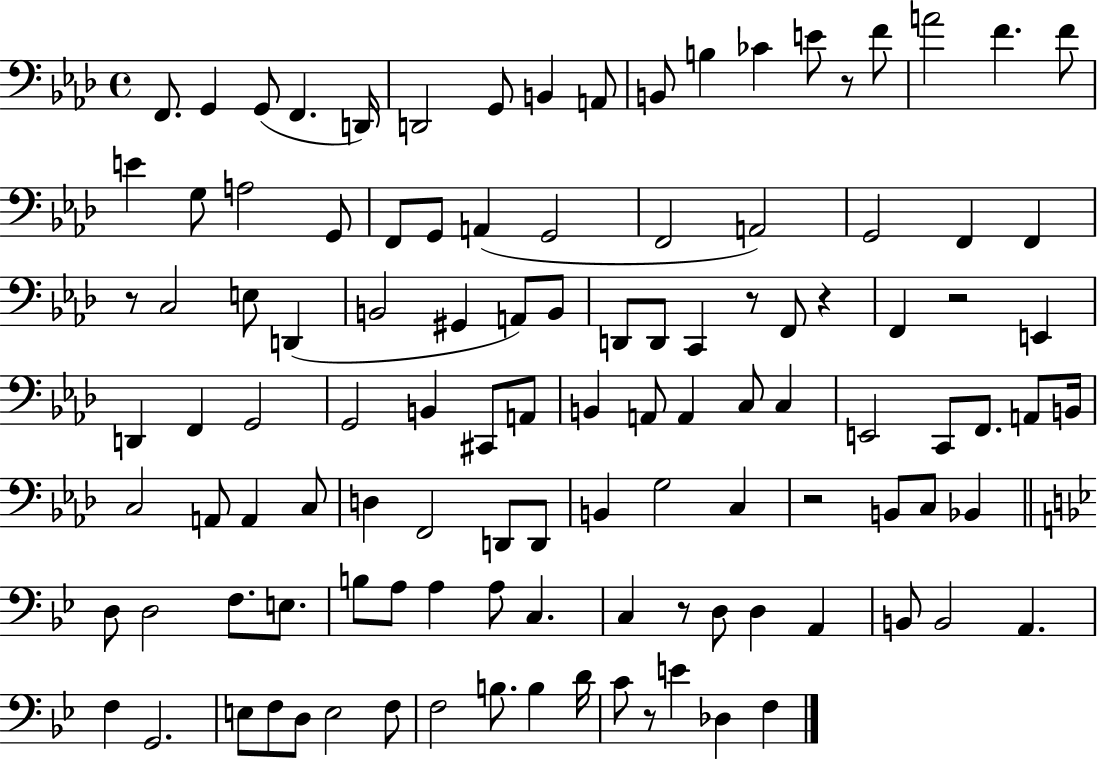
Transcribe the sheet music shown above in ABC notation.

X:1
T:
M:C
L:1/8
K:Ab clef=bass
F,,3/2 G,,2 (G,, F,,3 =D,,/2) | =D,,4 G,, =B,,2 =A,, | =B,, =B,2 _C2 =E z F | =A4 F3 F |
=E2 G, =A,4 G,, | F,, G,, (=A,,2 G,,4 | F,,4 =A,,4) | G,,4 F,,2 F,,2 |
z C,4 =E, (=D,,2 | =B,,4 ^G,,2 =A,,) =B,, | =D,, =D,, C,,2 z F,, z2 | F,,2 z4 =E,,2 |
=D,,2 F,,2 G,,4 | G,,4 =B,,2 ^C,, =A,, | =B,,2 =A,, =A,,2 C, C,2 | =E,,4 C,, F,,3/2 =A,, =B,,/2 |
C,4 =A,, =A,,2 C, | =D,2 F,,4 =D,, =D,, | =B,,2 G,4 C,2 | z4 =B,, C, _B,,2 ||
K:Bb clef=bass
D, D,4 F,3/2 =E,3/2 | =B, A, A,2 A, C,3 | C,2 z D, D,2 A,,2 | =B,, =B,,4 A,,3 |
F,2 G,,6 | =E, F, D, =E,4 F, | F,4 =B,3/2 =B,2 D/2 | C z =E2 _D,2 F,2 |]